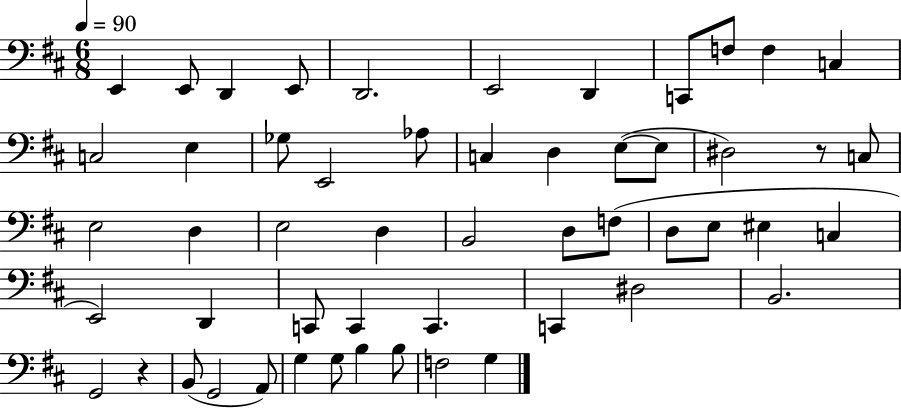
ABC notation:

X:1
T:
M:6/8
L:1/8
Q:1/4=90
K:D clef=bass
E,,2 E,, D,,2 E,, | D,,6 | E,,4 D,,2 | =C,, =F, =F,2 =C,2 |
=C,4 E,2 | _G, E,,4 _A, | =C,2 D,2 (E,- E, | ^D,4) z =C, |
E,4 D,2 | E,4 D,2 | B,,4 D, (=F, | D, E, ^E,2 =C,2 |
E,,4) D,,2 | =C,, =C,,2 =C,,3 | =C,,2 ^D,4 | B,,6 |
G,,4 z2 | (B,, G,,4 A,,) | G,2 G, B,2 B, | =F,4 G,2 |]